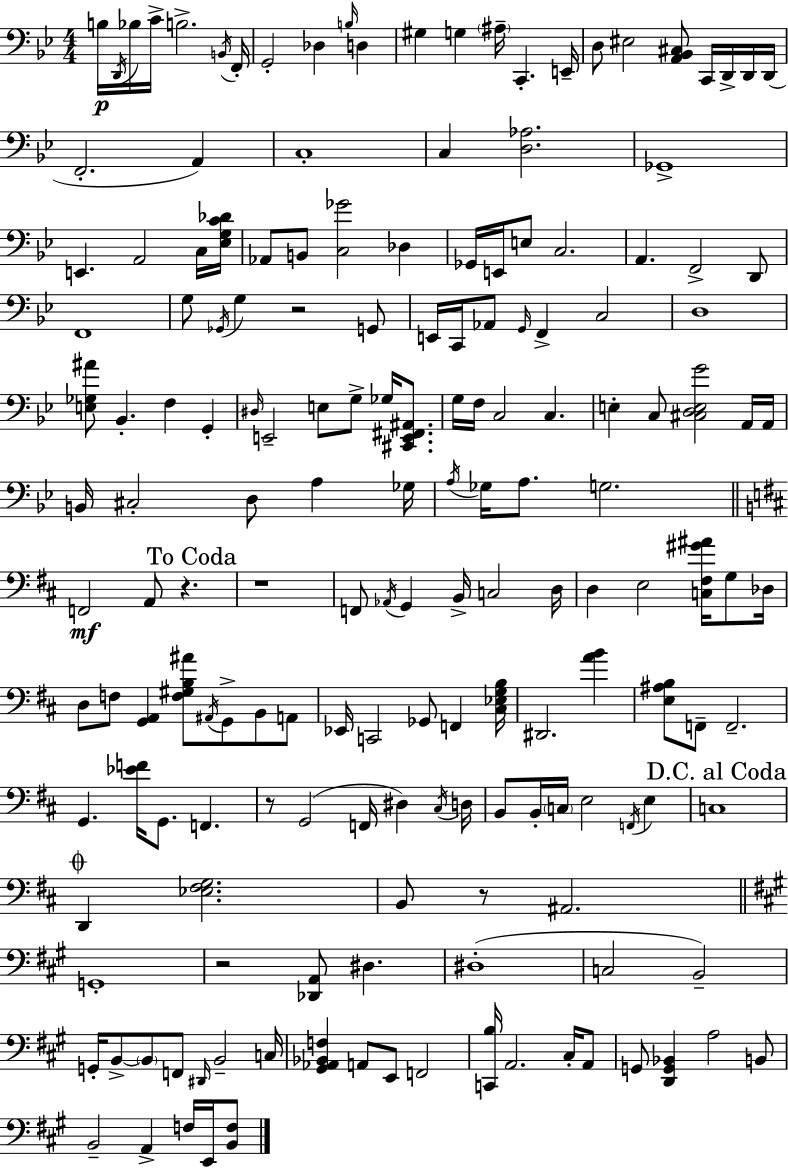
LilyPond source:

{
  \clef bass
  \numericTimeSignature
  \time 4/4
  \key bes \major
  b16\p \acciaccatura { d,16 } bes16 c'16-> b2.-> \acciaccatura { b,16 } f,16-. | g,2-. des4 \grace { b16 } d4 | gis4 g4 \parenthesize ais16-- c,4.-. e,16-- | d8 eis2 <a, bes, cis>8 c,16 d,16-> d,16 d,16( | \break f,2.-. a,4) | c1-. | c4 <d aes>2. | ges,1-> | \break e,4. a,2 c16 <ees g c' des'>16 | aes,8 b,8 <c ges'>2 des4 | ges,16 e,16 e8 c2. | a,4. f,2-> d,8 | \break f,1 | g8 \acciaccatura { ges,16 } g4 r2 g,8 | e,16 c,16 aes,8 \grace { g,16 } f,4-> c2 | d1 | \break <e ges ais'>8 bes,4.-. f4 g,4-. | \grace { dis16 } e,2-- e8 g8-> ges16 <cis, e, fis, ais,>8. | g16 f16 c2 c4. | e4-. c8 <cis d e g'>2 a,16 a,16 | \break b,16 cis2-. d8 a4 ges16 | \acciaccatura { a16 } ges16 a8. g2. | \bar "||" \break \key b \minor f,2\mf a,8 r4. | \once \override Score.RehearsalMark.break-visibility = #begin-of-line-invisible \once \override Score.RehearsalMark.self-alignment-X = #RIGHT \mark "To Coda" r1 | f,8 \acciaccatura { aes,16 } g,4 b,16-> c2 d16 | d4 e2 <c fis gis' ais'>16 g8 des16 | \break d8 f8 <g, a,>4 <f gis b ais'>8 \acciaccatura { ais,16 } g,8-> b,8 a,8 | ees,16 c,2 ges,8 f,4 <cis ees g b>16 | dis,2. <a' b'>4 | <e ais b>8 f,8-- f,2.-- | \break g,4. <ees' f'>16 g,8. f,4. | r8 g,2( f,16 dis4) \acciaccatura { cis16 } d16 | b,8 b,16-. \parenthesize c16 e2 \acciaccatura { f,16 } e4 | c1 | \break \once \override Score.RehearsalMark.break-visibility = #begin-of-line-invisible \once \override Score.RehearsalMark.self-alignment-X = #RIGHT \mark "D.C. al Coda" <>^\markup { \musicglyph "scripts.coda" } d,4 <ees fis g>2. | b,8 r8 ais,2. | \bar "||" \break \key a \major g,1-. | r2 <des, a,>8 dis4. | dis1-.( | c2 b,2--) | \break g,16-. b,8->~ \parenthesize b,8 f,8 \grace { dis,16 } b,2-- c16 | <gis, aes, bes, f>4 a,8 e,8 f,2 | <c, b>16 a,2. cis16-. a,8 | g,8 <d, g, bes,>4 a2 b,8 | \break b,2-- a,4-> f16 e,16 <b, f>8 | \bar "|."
}